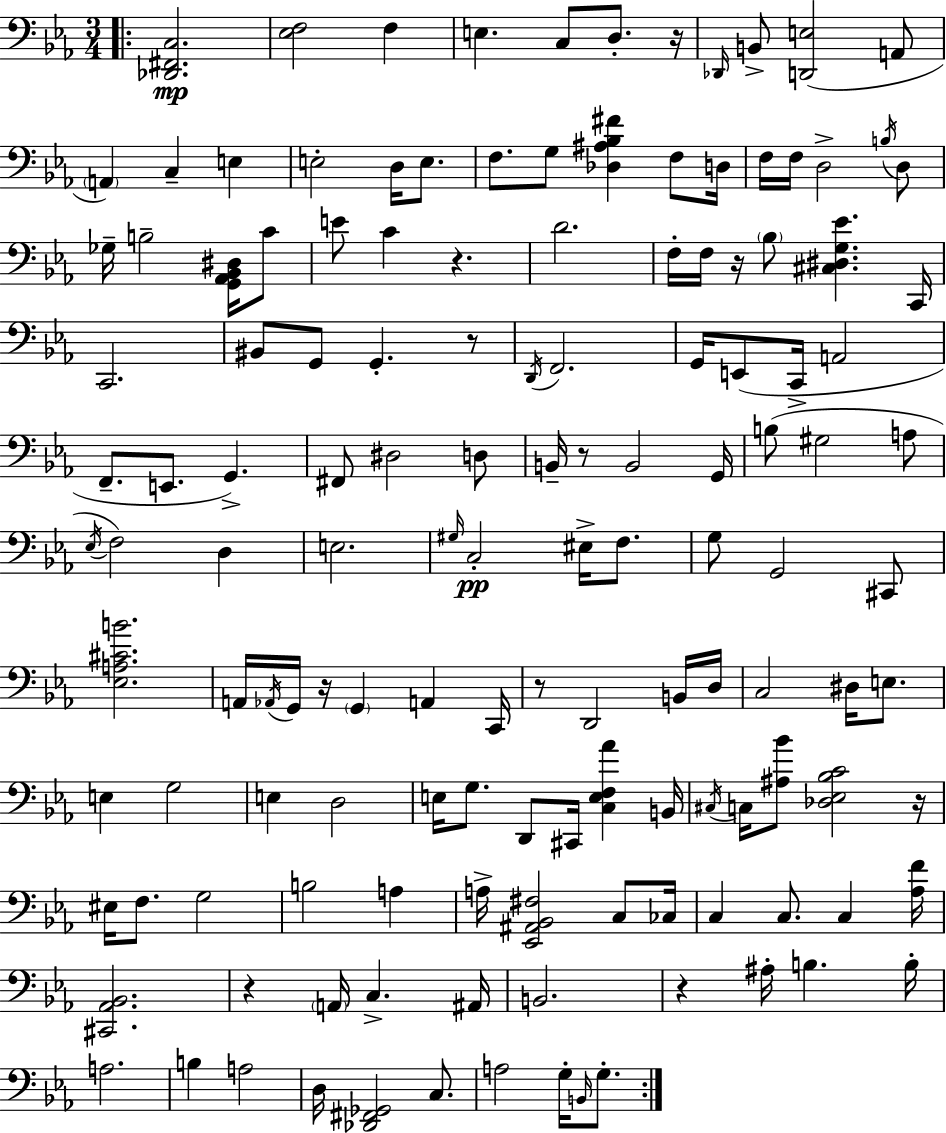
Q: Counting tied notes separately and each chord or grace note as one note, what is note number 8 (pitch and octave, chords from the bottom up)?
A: B2